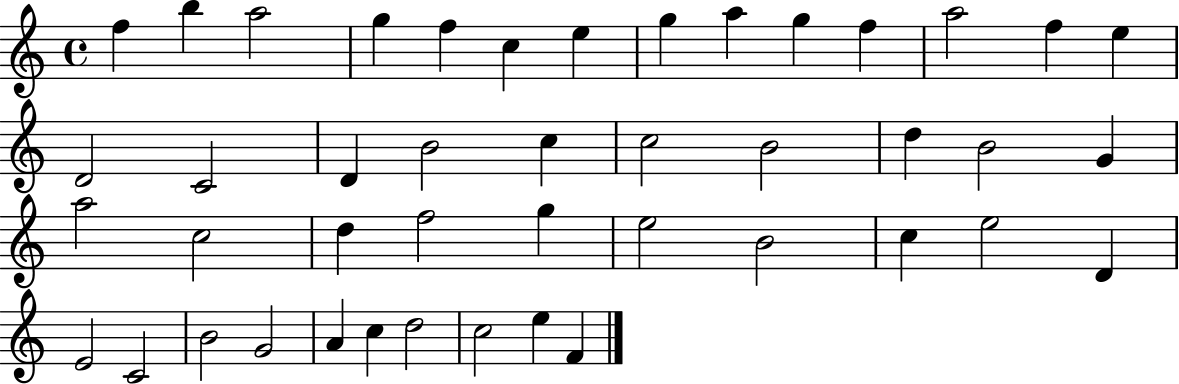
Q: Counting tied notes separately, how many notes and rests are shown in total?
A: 44